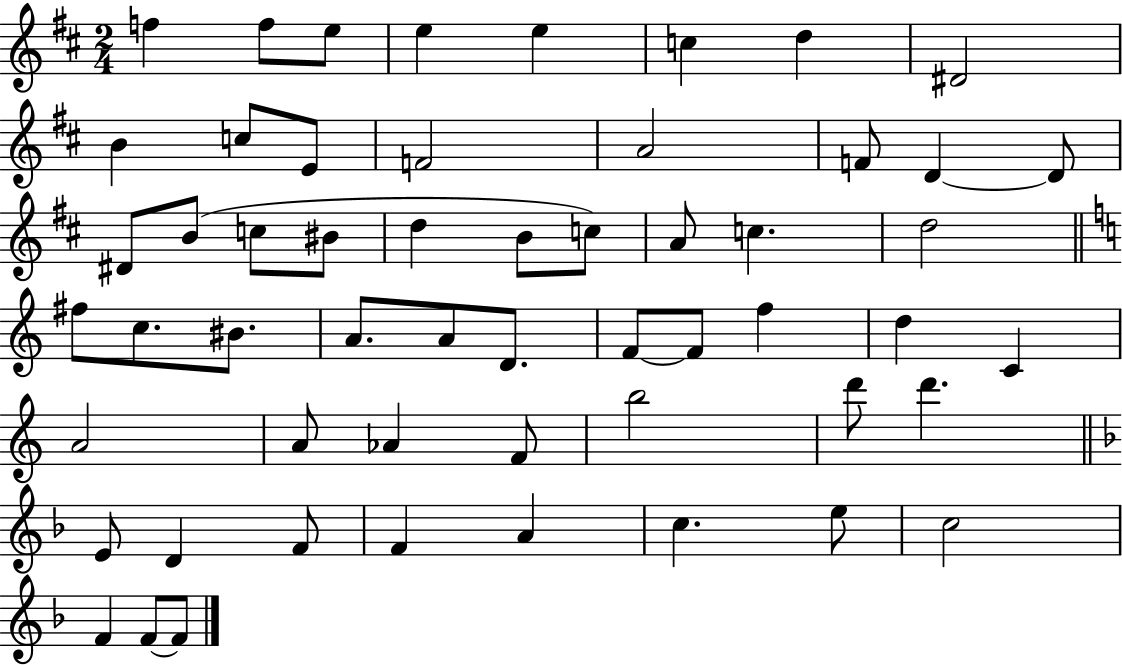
F5/q F5/e E5/e E5/q E5/q C5/q D5/q D#4/h B4/q C5/e E4/e F4/h A4/h F4/e D4/q D4/e D#4/e B4/e C5/e B#4/e D5/q B4/e C5/e A4/e C5/q. D5/h F#5/e C5/e. B#4/e. A4/e. A4/e D4/e. F4/e F4/e F5/q D5/q C4/q A4/h A4/e Ab4/q F4/e B5/h D6/e D6/q. E4/e D4/q F4/e F4/q A4/q C5/q. E5/e C5/h F4/q F4/e F4/e